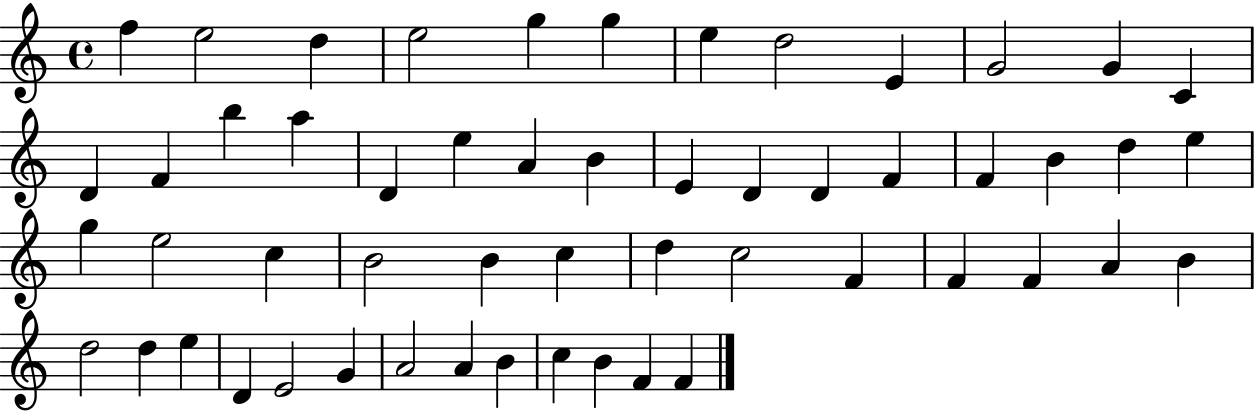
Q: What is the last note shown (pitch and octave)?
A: F4